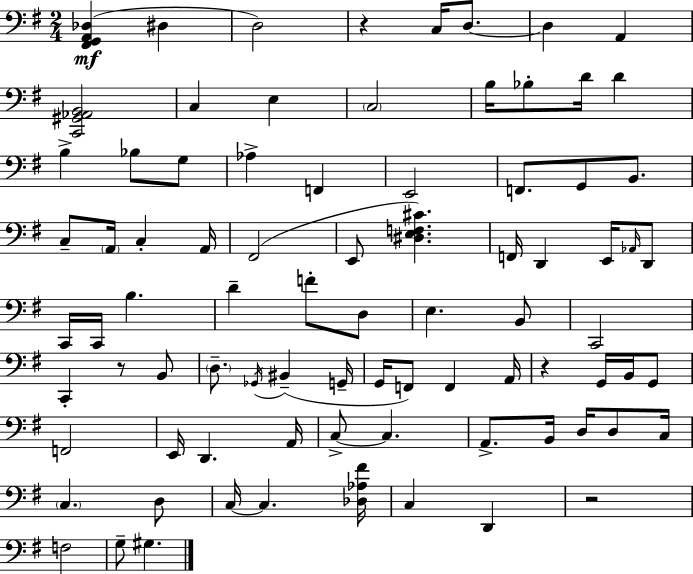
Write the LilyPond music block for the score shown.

{
  \clef bass
  \numericTimeSignature
  \time 2/4
  \key e \minor
  <fis, g, a, des>4(\mf dis4 | d2) | r4 c16 d8.~ | d4 a,4 | \break <c, gis, aes, b,>2 | c4 e4 | \parenthesize c2 | b16 bes8-. d'16 d'4 | \break b4-> bes8 g8 | aes4-> f,4 | e,2 | f,8. g,8 b,8. | \break c8-- \parenthesize a,16 c4-. a,16 | fis,2( | e,8 <dis e f cis'>4.) | f,16 d,4 e,16 \grace { aes,16 } d,8 | \break c,16 c,16 b4. | d'4-- f'8-. d8 | e4. b,8 | c,2 | \break c,4-. r8 b,8 | \parenthesize d8.-- \acciaccatura { ges,16 }( bis,4-- g,16-- | g,16 f,8) f,4 a,16 | r4 g,16 b,16 g,8 | \break f,2 | e,16 d,4. a,16 | c8->~ c4. | a,8.-> b,16 d16 d8 c16 | \break \parenthesize c4. d8 | c16~ c4. <des aes fis'>16 | c4 d,4 | r2 | \break f2 | g8-- gis4. | \bar "|."
}